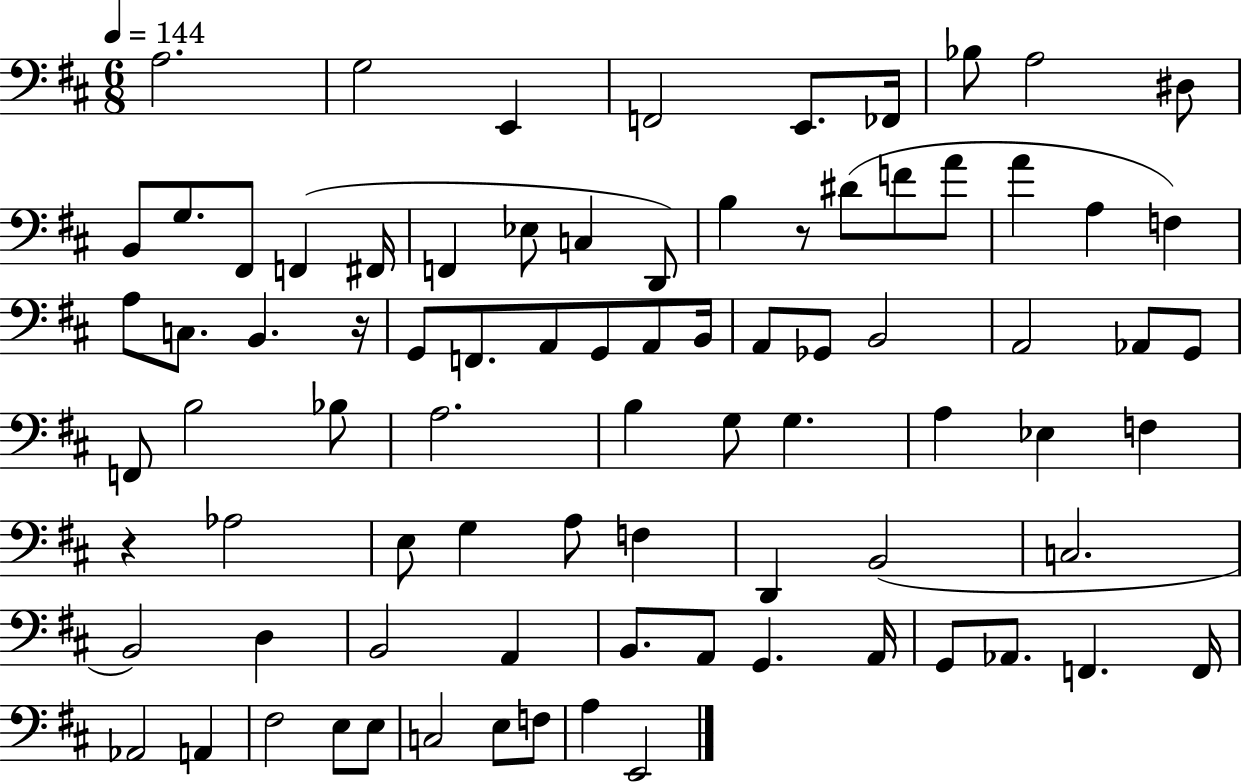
X:1
T:
M:6/8
L:1/8
Q:1/4=144
K:D clef=bass
A,6 | G,4 E,,2 | =F,,4 E,,3/2 _F,,/2 | _B, A,4 ^D, |
B,, G,3/2 F,, (=F,,2 ^F,,/2 | =F,,2 _E, =C,2 D,,) | B,2 z (^D =F A | A2 A,2 =F,2) |
A, =C,3/2 B,,3 z/2 | G,, =F,,3/2 A,, G,, A,, B,,/2 | A,, _G,, B,,4 | A,,4 _A,, G,, |
=F,, B,4 _B, | A,6 | B,2 G, G,3 | A,2 _E,2 =F,2 |
z2 _A,4 | E, G,2 A, =F,2 | D,,2 (B,,4 | =C,6 |
B,,4) D,2 | B,,4 A,,2 | B,,3/2 A,, G,,3 A,,/2 | G,, _A,,3/2 =F,,3 =F,,/2 |
_A,,4 =A,,2 | F,4 E, E, | =C,4 E, =F, | A,2 E,,4 |]